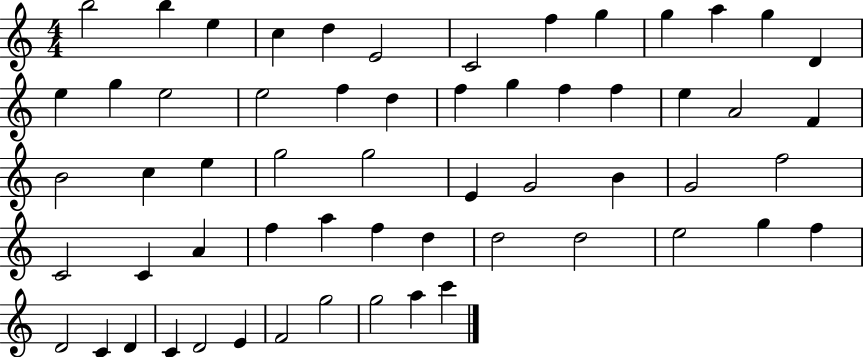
X:1
T:
M:4/4
L:1/8
K:C
b4 b2 e2 | c2 d2 E4 | C4 f2 g2 | g2 a2 g2 D2 |
e2 g2 e4 | e4 f2 d2 | f2 g2 f2 f2 | e2 A4 F2 |
B4 c2 e2 | g4 g4 | E2 G4 B2 | G4 f4 |
C4 C2 A2 | f2 a2 f2 d2 | d4 d4 | e4 g2 f2 |
D4 C2 D2 | C2 D4 E2 | F4 g4 | g4 a2 c'2 |]